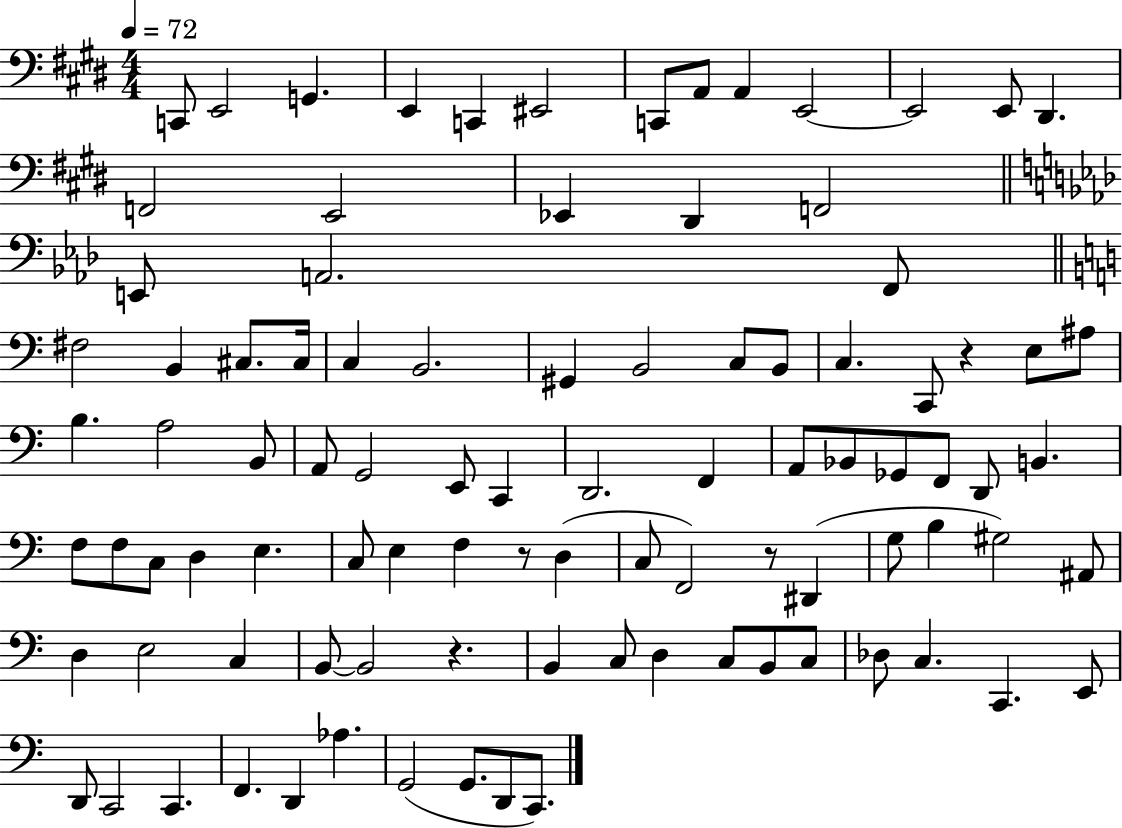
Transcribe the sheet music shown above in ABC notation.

X:1
T:
M:4/4
L:1/8
Q:1/4=72
K:E clef=bass
=C,, E,,4 =G,,3 | E,,2 =C,,2 ^E,,4 | =C,, A,, A,,2 E,,4- | E,,4 E,, D,,3 |
=F,,4 E,,4 | _E,,2 D,,2 =F,,4 ||
K:Fm clef=bass
=E,, =A,,6 F,, ||
K:C clef=bass
^F,4 B,,2 ^C,3/2 ^C,/2 | C,2 B,,6 | ^G,,2 B,,4 C, B,, | C,3 C,, z2 E, ^A, |
B,3 A,4 B,, | A,, G,,4 E,, C,,2 | D,,6 F,,2 | A,, _B,, _G,, F,, D,, =B,,3 |
F, F, C, D,2 E,3 | C, E,2 F,2 z (D,2 | C, F,,4) z (^D,,2 | G, B,2 ^G,4) ^A,, |
D,2 E,4 C,2 | B,,- B,,4 z3 | B,,2 C, D,2 C, B,, C, | _D, C,3 C,,3 E,, |
D,, C,,4 C,,3 | F,,3 D,,2 _A,3 | (G,,4 G,,3/2 D,, C,,3/2) |]